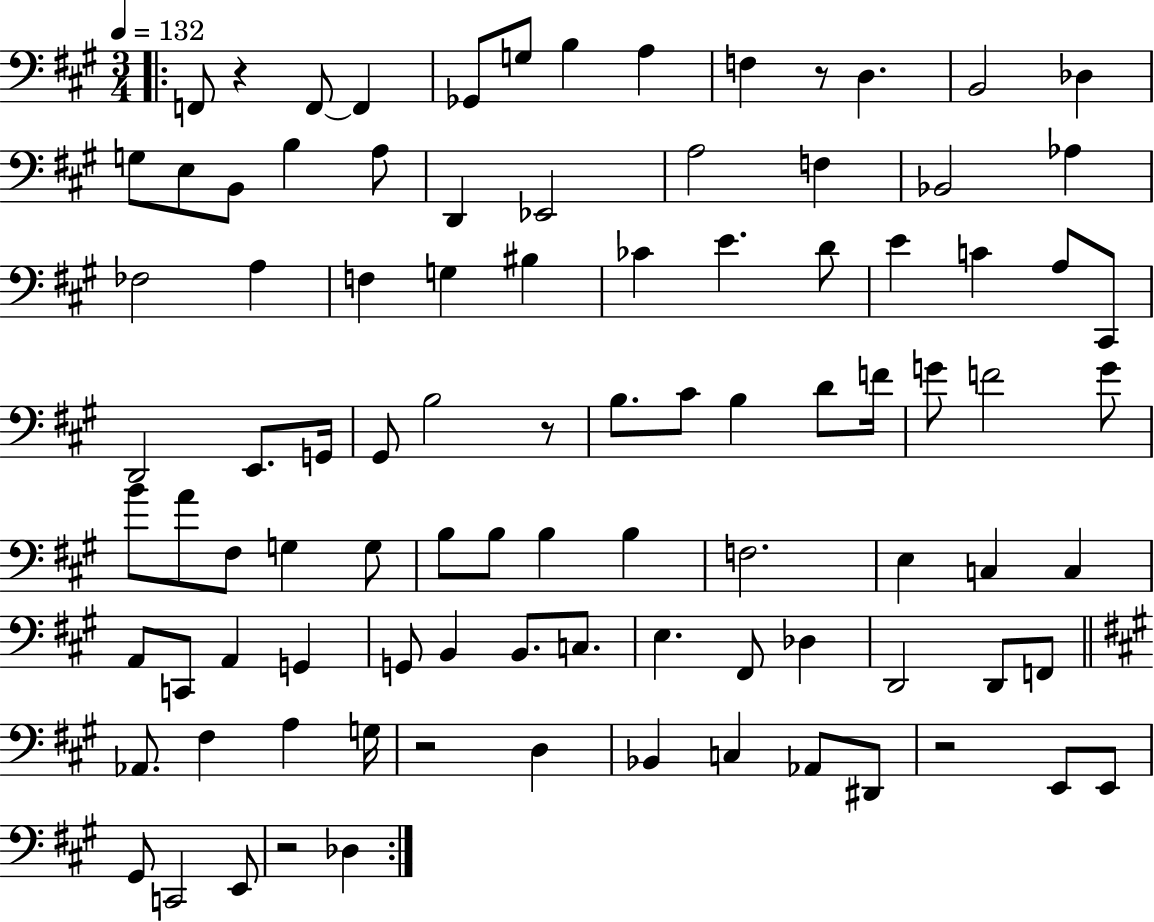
{
  \clef bass
  \numericTimeSignature
  \time 3/4
  \key a \major
  \tempo 4 = 132
  \repeat volta 2 { \bar ".|:" f,8 r4 f,8~ f,4 | ges,8 g8 b4 a4 | f4 r8 d4. | b,2 des4 | \break g8 e8 b,8 b4 a8 | d,4 ees,2 | a2 f4 | bes,2 aes4 | \break fes2 a4 | f4 g4 bis4 | ces'4 e'4. d'8 | e'4 c'4 a8 cis,8 | \break d,2 e,8. g,16 | gis,8 b2 r8 | b8. cis'8 b4 d'8 f'16 | g'8 f'2 g'8 | \break b'8 a'8 fis8 g4 g8 | b8 b8 b4 b4 | f2. | e4 c4 c4 | \break a,8 c,8 a,4 g,4 | g,8 b,4 b,8. c8. | e4. fis,8 des4 | d,2 d,8 f,8 | \break \bar "||" \break \key a \major aes,8. fis4 a4 g16 | r2 d4 | bes,4 c4 aes,8 dis,8 | r2 e,8 e,8 | \break gis,8 c,2 e,8 | r2 des4 | }
}